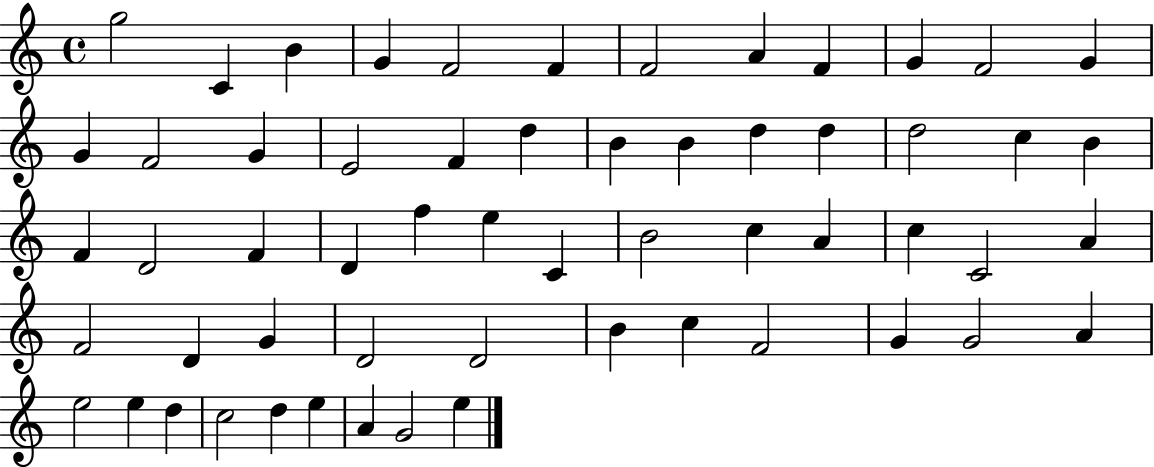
G5/h C4/q B4/q G4/q F4/h F4/q F4/h A4/q F4/q G4/q F4/h G4/q G4/q F4/h G4/q E4/h F4/q D5/q B4/q B4/q D5/q D5/q D5/h C5/q B4/q F4/q D4/h F4/q D4/q F5/q E5/q C4/q B4/h C5/q A4/q C5/q C4/h A4/q F4/h D4/q G4/q D4/h D4/h B4/q C5/q F4/h G4/q G4/h A4/q E5/h E5/q D5/q C5/h D5/q E5/q A4/q G4/h E5/q